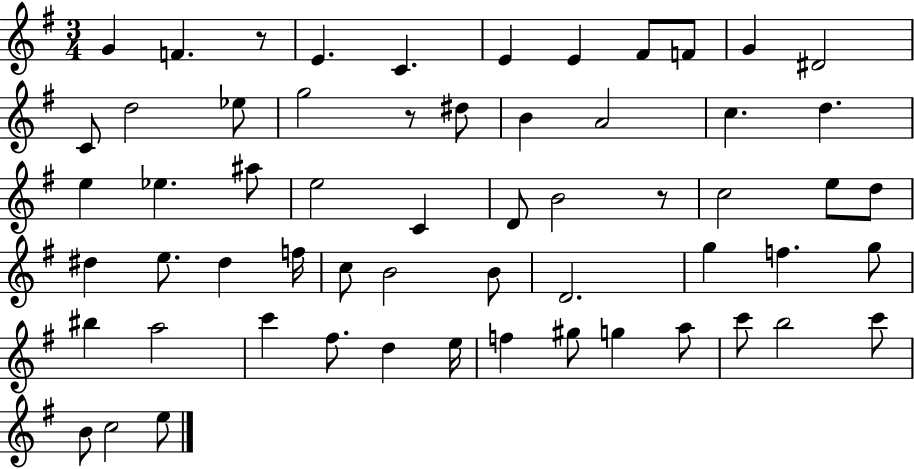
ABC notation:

X:1
T:
M:3/4
L:1/8
K:G
G2 =F3 z | E3 C3 | E2 E2 F =F | G2 ^D4 |
C d4 _e | g4 z ^d | B2 A4 | c3 d3 |
e2 _e3 ^a | e4 C2 | D B4 z | c4 e d |
^d2 e3/2 ^d2 =f/2 | c B4 B | D6 | g2 =f3 g |
^b2 a4 | c'2 f3/2 d2 e/2 | =f2 ^g =g2 a | c' b4 c' |
B c4 e |]